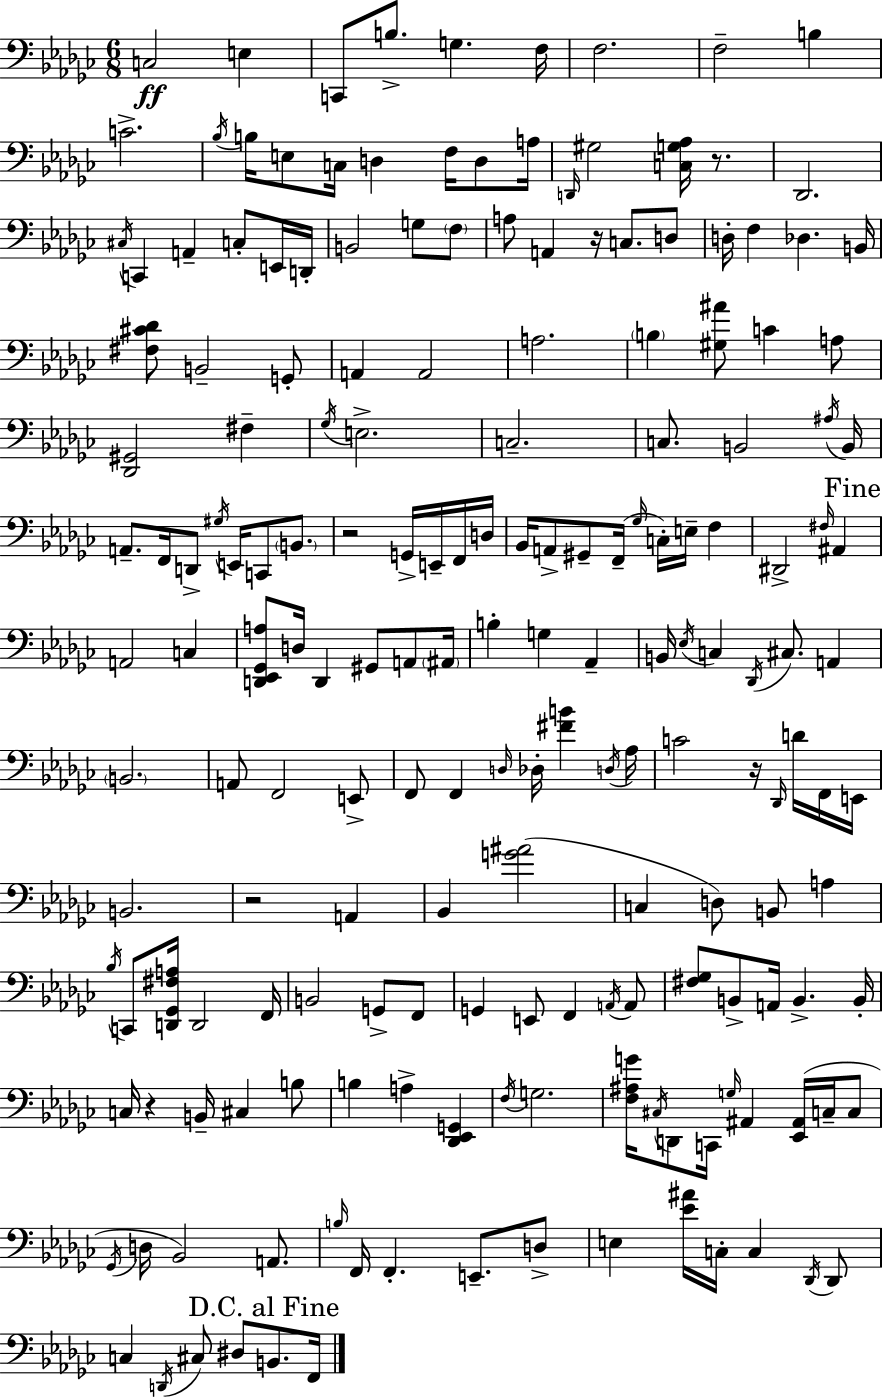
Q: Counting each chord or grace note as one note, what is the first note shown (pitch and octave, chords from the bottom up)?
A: C3